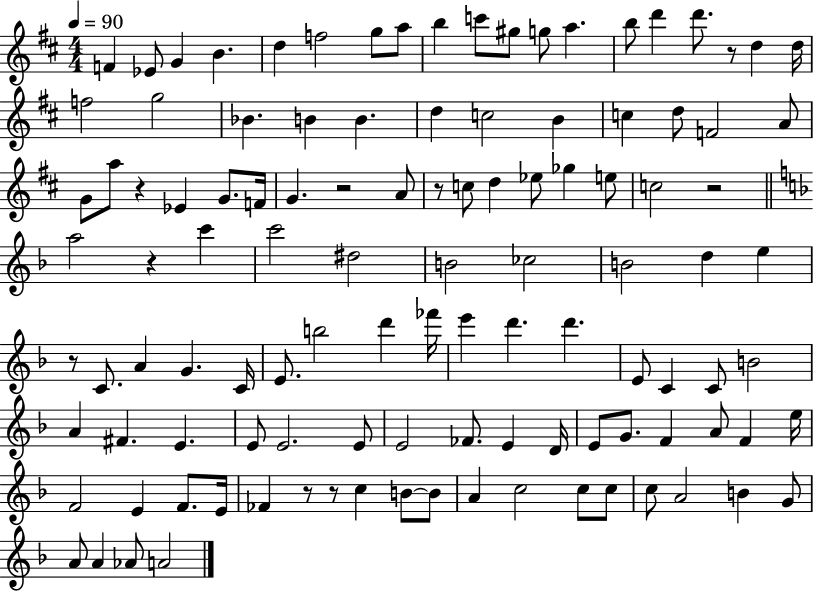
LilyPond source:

{
  \clef treble
  \numericTimeSignature
  \time 4/4
  \key d \major
  \tempo 4 = 90
  f'4 ees'8 g'4 b'4. | d''4 f''2 g''8 a''8 | b''4 c'''8 gis''8 g''8 a''4. | b''8 d'''4 d'''8. r8 d''4 d''16 | \break f''2 g''2 | bes'4. b'4 b'4. | d''4 c''2 b'4 | c''4 d''8 f'2 a'8 | \break g'8 a''8 r4 ees'4 g'8. f'16 | g'4. r2 a'8 | r8 c''8 d''4 ees''8 ges''4 e''8 | c''2 r2 | \break \bar "||" \break \key f \major a''2 r4 c'''4 | c'''2 dis''2 | b'2 ces''2 | b'2 d''4 e''4 | \break r8 c'8. a'4 g'4. c'16 | e'8. b''2 d'''4 fes'''16 | e'''4 d'''4. d'''4. | e'8 c'4 c'8 b'2 | \break a'4 fis'4. e'4. | e'8 e'2. e'8 | e'2 fes'8. e'4 d'16 | e'8 g'8. f'4 a'8 f'4 e''16 | \break f'2 e'4 f'8. e'16 | fes'4 r8 r8 c''4 b'8~ b'8 | a'4 c''2 c''8 c''8 | c''8 a'2 b'4 g'8 | \break a'8 a'4 aes'8 a'2 | \bar "|."
}